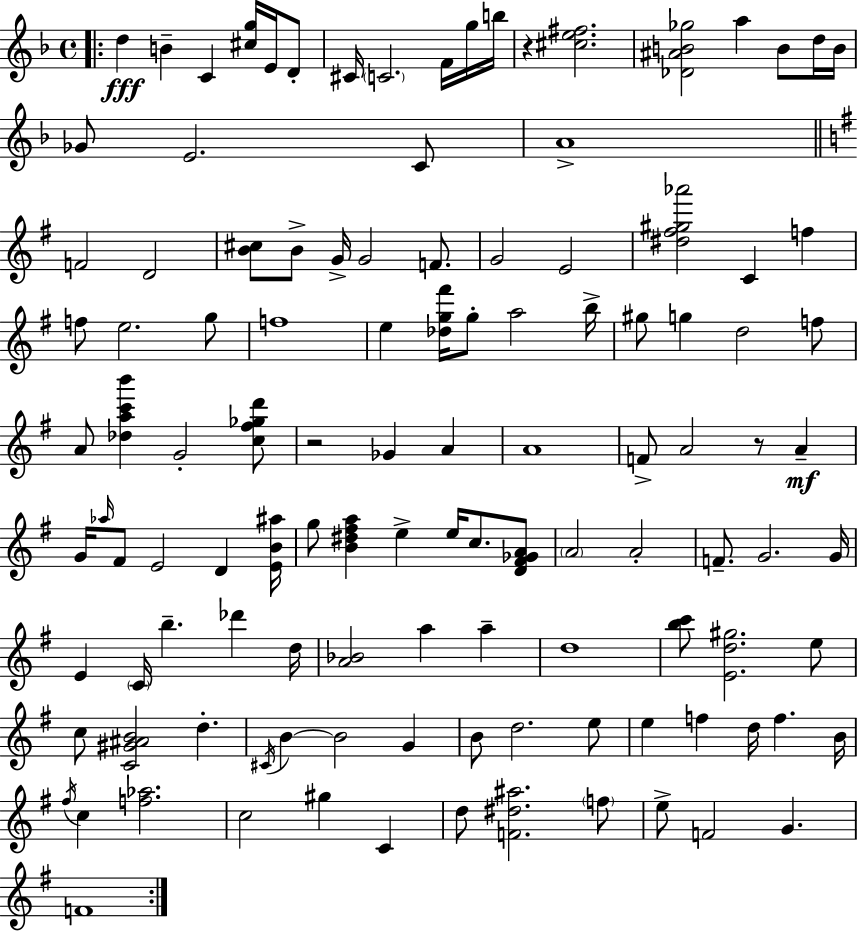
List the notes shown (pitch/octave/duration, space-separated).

D5/q B4/q C4/q [C#5,G5]/s E4/s D4/e C#4/s C4/h. F4/s G5/s B5/s R/q [C#5,E5,F#5]/h. [Db4,A#4,B4,Gb5]/h A5/q B4/e D5/s B4/s Gb4/e E4/h. C4/e A4/w F4/h D4/h [B4,C#5]/e B4/e G4/s G4/h F4/e. G4/h E4/h [D#5,F#5,G#5,Ab6]/h C4/q F5/q F5/e E5/h. G5/e F5/w E5/q [Db5,G5,F#6]/s G5/e A5/h B5/s G#5/e G5/q D5/h F5/e A4/e [Db5,A5,C6,B6]/q G4/h [C5,F#5,Gb5,D6]/e R/h Gb4/q A4/q A4/w F4/e A4/h R/e A4/q G4/s {Ab5/s} F#4/e E4/h D4/q [E4,B4,A#5]/s G5/e [B4,D#5,F#5,A5]/q E5/q E5/s C5/e. [D4,F#4,Gb4,A4]/e A4/h A4/h F4/e. G4/h. G4/s E4/q C4/s B5/q. Db6/q D5/s [A4,Bb4]/h A5/q A5/q D5/w [B5,C6]/e [E4,D5,G#5]/h. E5/e C5/e [C4,G#4,A#4,B4]/h D5/q. {C#4/s} B4/q B4/h G4/q B4/e D5/h. E5/e E5/q F5/q D5/s F5/q. B4/s {F#5/s} C5/q [F5,Ab5]/h. C5/h G#5/q C4/q D5/e [F4,D#5,A#5]/h. F5/e E5/e F4/h G4/q. F4/w